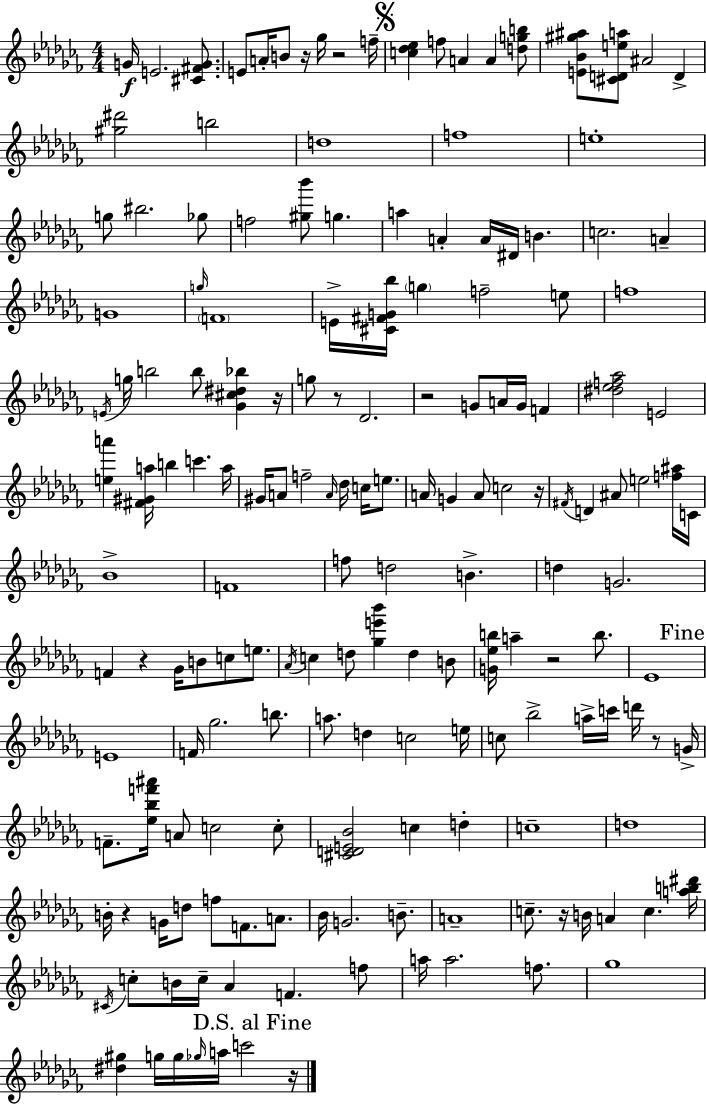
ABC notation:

X:1
T:
M:4/4
L:1/8
K:Abm
!f!=G/2 =E6 [^C^F=G]3/2 | =E .=A/2 =B z/2 g/2 z4 !tenuto!=f/2 !segno!| [=cde]2 =f =A2 =A2 [=d=g=b] | [=EB^g^a] [^C=D=e=a] ^A4 !accent!=D2 |
[^g^d']4 =b4 | =d8 | =f8 | .=e8 |
=g ^b6 _g | =f4 [^gb'] =g3 | =a2 .=A2 =A/2 ^D/2 =B3 | =c6 !tenuto!=A2 |
=G8 | {=g/2} =F8 | !accent!=E/2 [^C^F=Gb]/2 =g2 !tenuto!=f4 =e | =f8 |
{/=E/2} =g/2 =b4 =b [_G^c^d_b]2 z/2 | =g z D6 | z4 =G =A/2 =G/2 =F2 | [^de=fa]4 =E4 |
[=e=a']2 [^F^G=a]/2 =b2 =c'3 =a/2 | ^G/2 =A !tenuto!=f4 {=A/2} d/2 =c/2 =e3/2 | =A/2 =G2 =A =c4 z/2 | {/^F/2} =D2 ^A =e4 [=f^a]/2 =C/2 |
!accent!B8 | =F8 | =f =d4 !accent!=B3 | =d2 =G6 |
=F2 z2 G/2 =B =c =e3/2 | {/A/2} =c2 =d [g=e'b']2 =d2 =B | [=Ge=b]/2 !tenuto!=a2 z4 =b3/2 | E8 "^Fine"|
=E8 | =F/2 g6 =b3/2 | =a3/2 =d2 =c4 =e/2 | =c !accent!b4 !accent!=a/2 =c'/2 =d'/2 z !accent!=G/2 |
!tenuto!=F3/2 [eb=f'^a']/2 =A =c4 .=c | [^C=D=EB]4 =c2 .=d2 | !tenuto!=c8 | =d8 |
.=B/2 z2 =G/2 =d =f =F3/2 =A3/2 | B/2 =G6 !tenuto!=B3/2 | !tenuto!=A8 | !tenuto!=c3/2 z/2 =B/2 =A2 =c3 [=a=b^d']/2 |
{/^C/2} .=c =B/2 !tenuto!=c/2 A2 =F3 =f | =a/2 =a6 =f3/2 | g8 | [^d^g]2 =g/2 =g/2 {_g/2} =a/2 =c'4 z/2 "^D.S. al Fine"|]